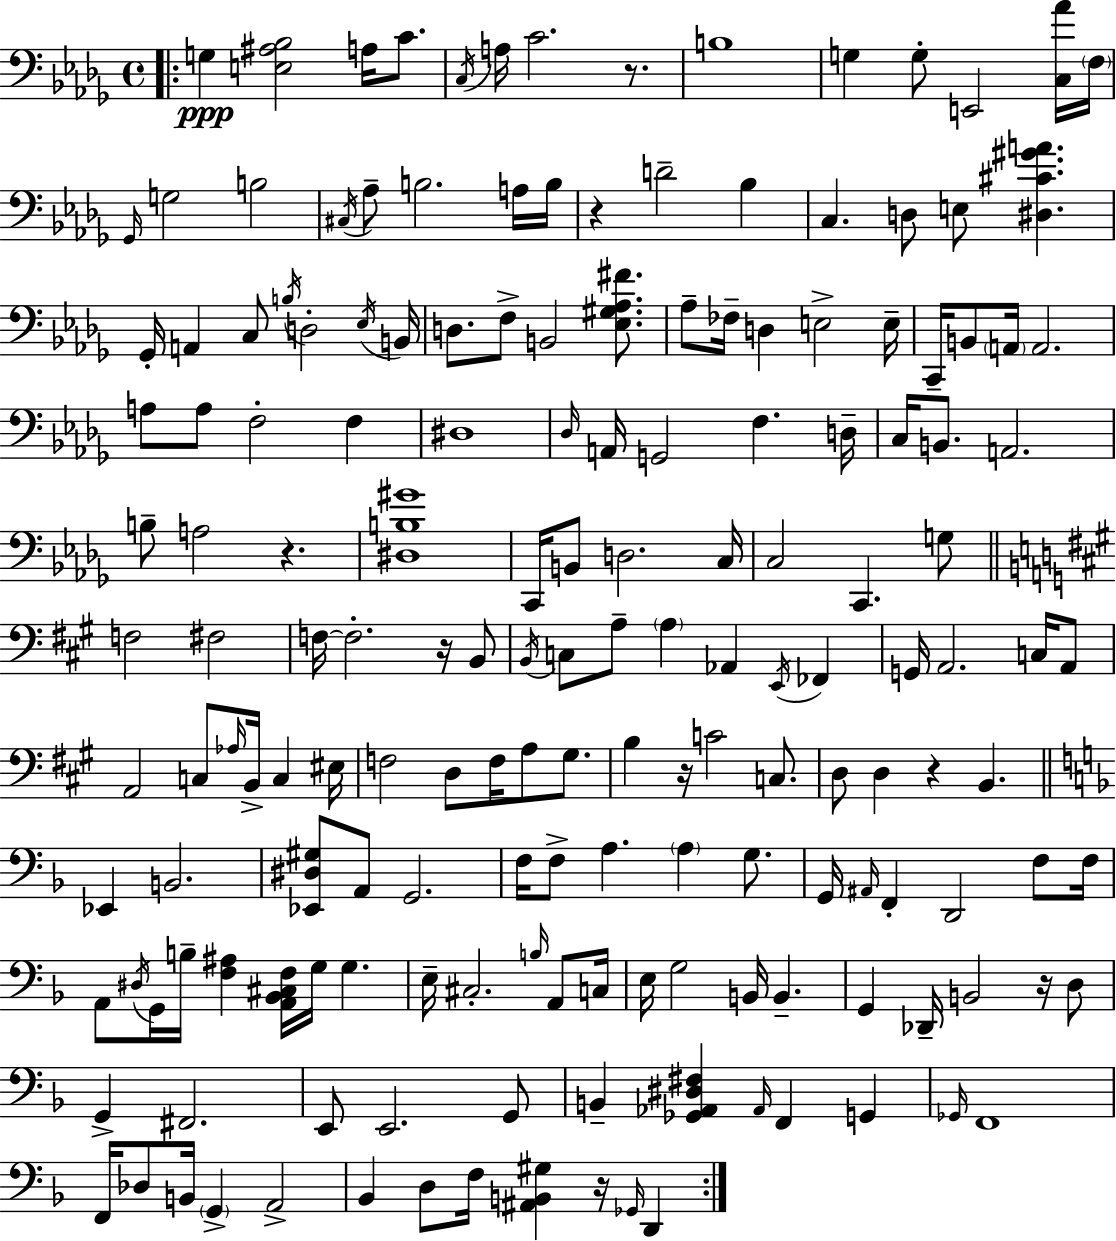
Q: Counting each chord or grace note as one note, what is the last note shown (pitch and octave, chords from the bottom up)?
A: D2